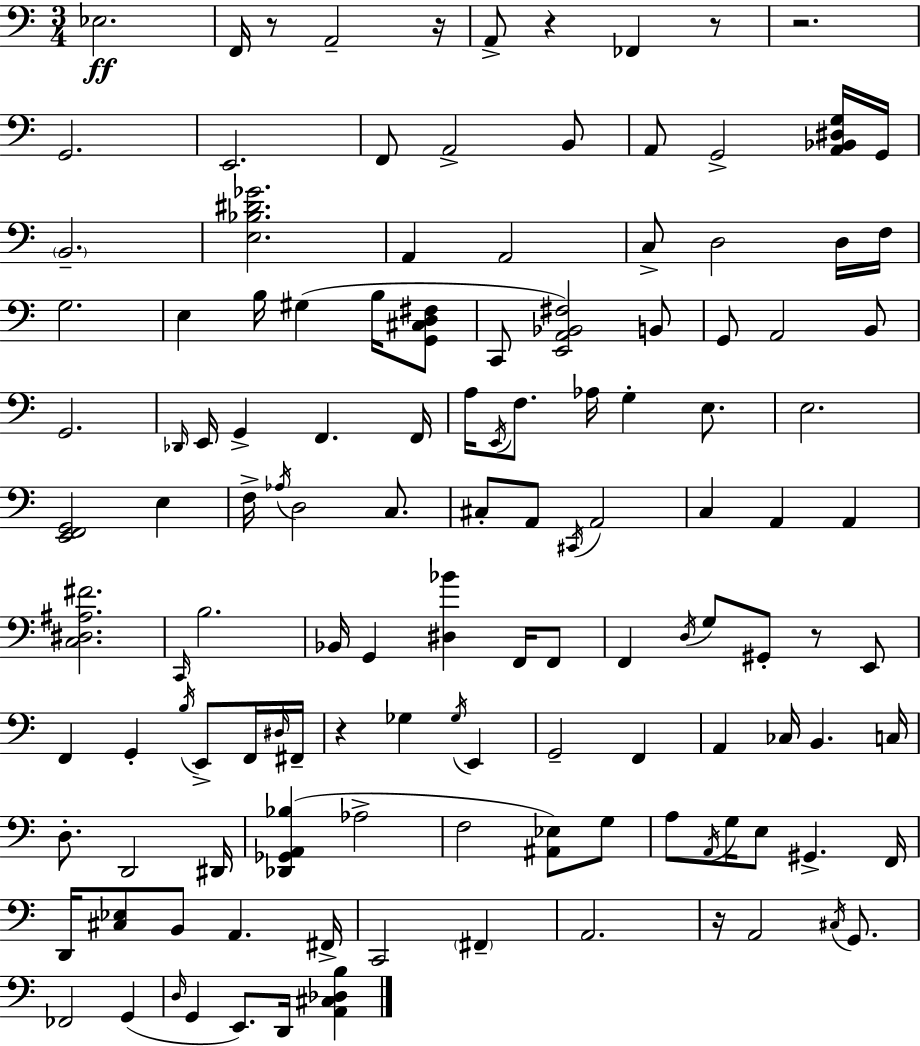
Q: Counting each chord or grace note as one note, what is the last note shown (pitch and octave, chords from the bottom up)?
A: [A2,C#3,Db3,B3]